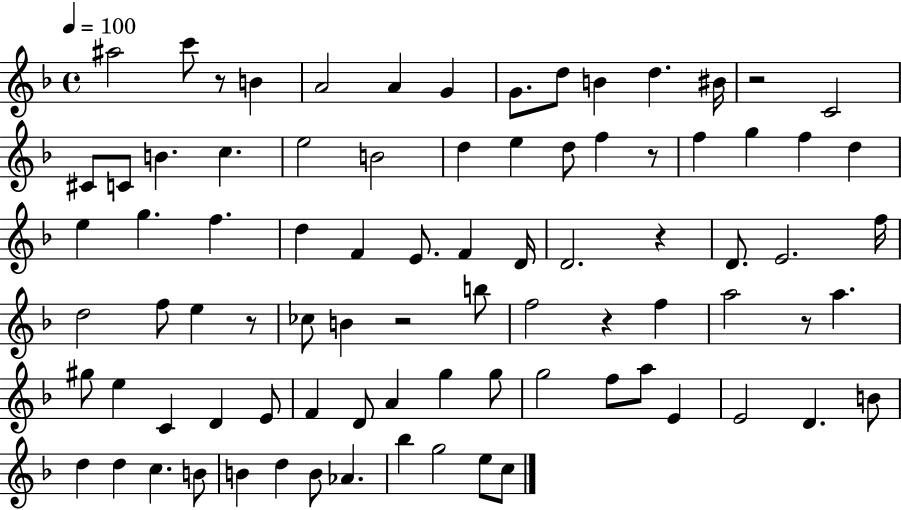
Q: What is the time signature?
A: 4/4